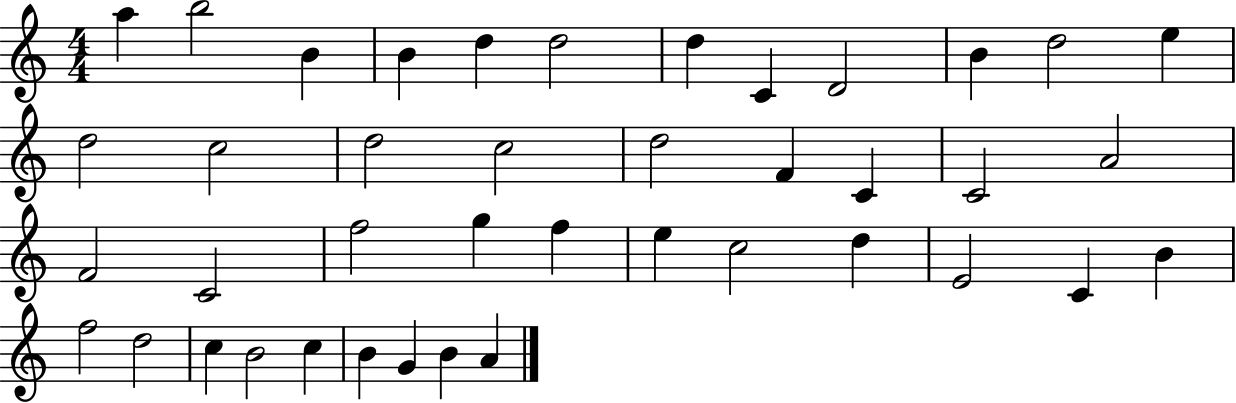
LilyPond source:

{
  \clef treble
  \numericTimeSignature
  \time 4/4
  \key c \major
  a''4 b''2 b'4 | b'4 d''4 d''2 | d''4 c'4 d'2 | b'4 d''2 e''4 | \break d''2 c''2 | d''2 c''2 | d''2 f'4 c'4 | c'2 a'2 | \break f'2 c'2 | f''2 g''4 f''4 | e''4 c''2 d''4 | e'2 c'4 b'4 | \break f''2 d''2 | c''4 b'2 c''4 | b'4 g'4 b'4 a'4 | \bar "|."
}